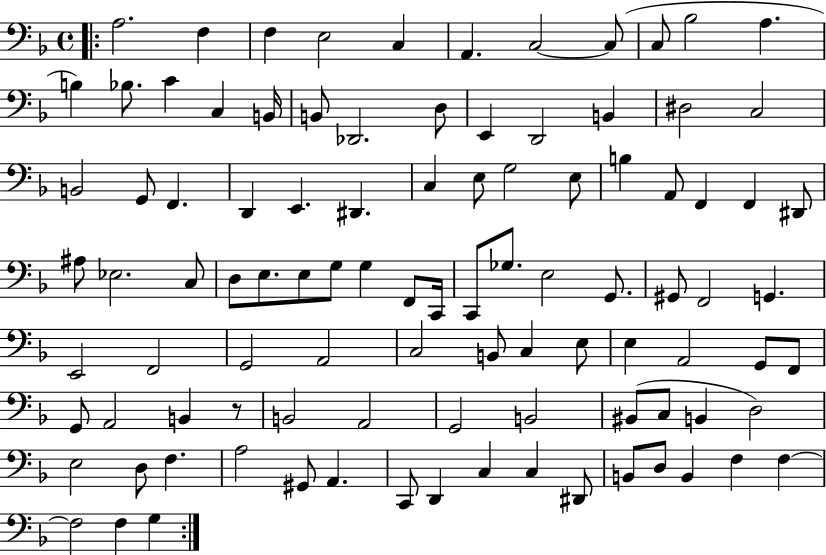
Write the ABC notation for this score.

X:1
T:
M:C
L:1/8
K:F clef=bass
|: A,6 F,2 | F,2 E,4 C,2 | A,,3 C,4- (C, | C, B,4 A,3 |
=B,2) _B,3/2 C2 C,2 =B,,/2 | =B,, _D,,6 =D, | E,,2 D,,4 =B,,2 | ^D,4 C,4 |
=B,,4 G,, F,,3 | D,,2 E,,3 ^D,,3 | C,2 E, G,4 E, | =B,2 A,, F,,2 F,,2 ^D,, |
^A, _E,6 C, | D, E,3/2 E, G, G,2 F,, C,,/2 | C,, _G,3/2 E,4 =G,,3/2 | ^G,, F,,4 =G,,3 |
E,,4 F,,4 | G,,4 A,,4 | C,4 =B,, C,2 E, | E,2 A,,4 G,, F,, |
G,, A,,4 =B,,2 z | =B,,4 A,,4 | G,,4 =B,,4 | (^B,, C, =B,,2 D,4) |
E,4 D, F,3 | A,4 ^G,, A,,3 | C,, D,,2 C,2 C,2 ^D,, | =B,, D, =B,,2 F,2 F,2- |
F,4 F,2 G,2 :|